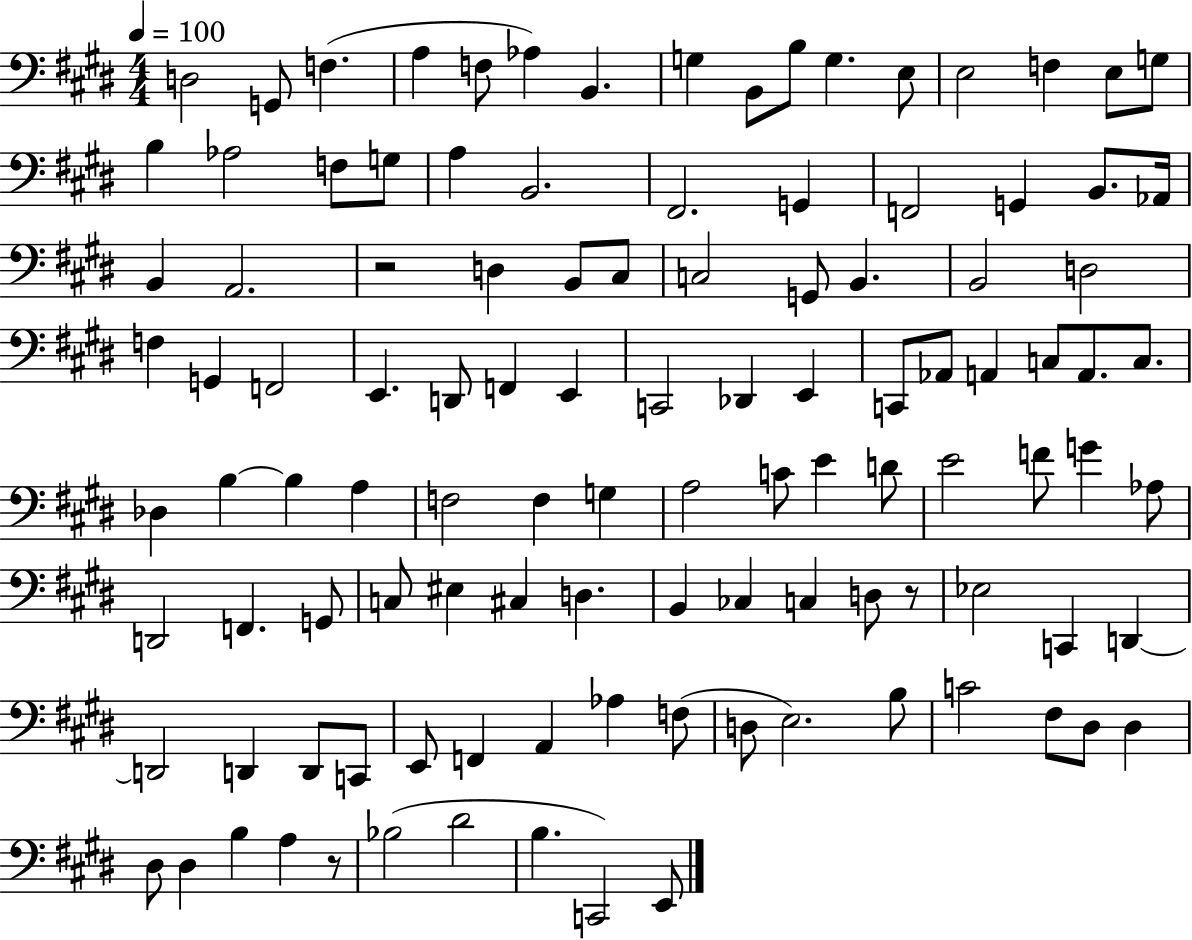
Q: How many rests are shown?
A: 3